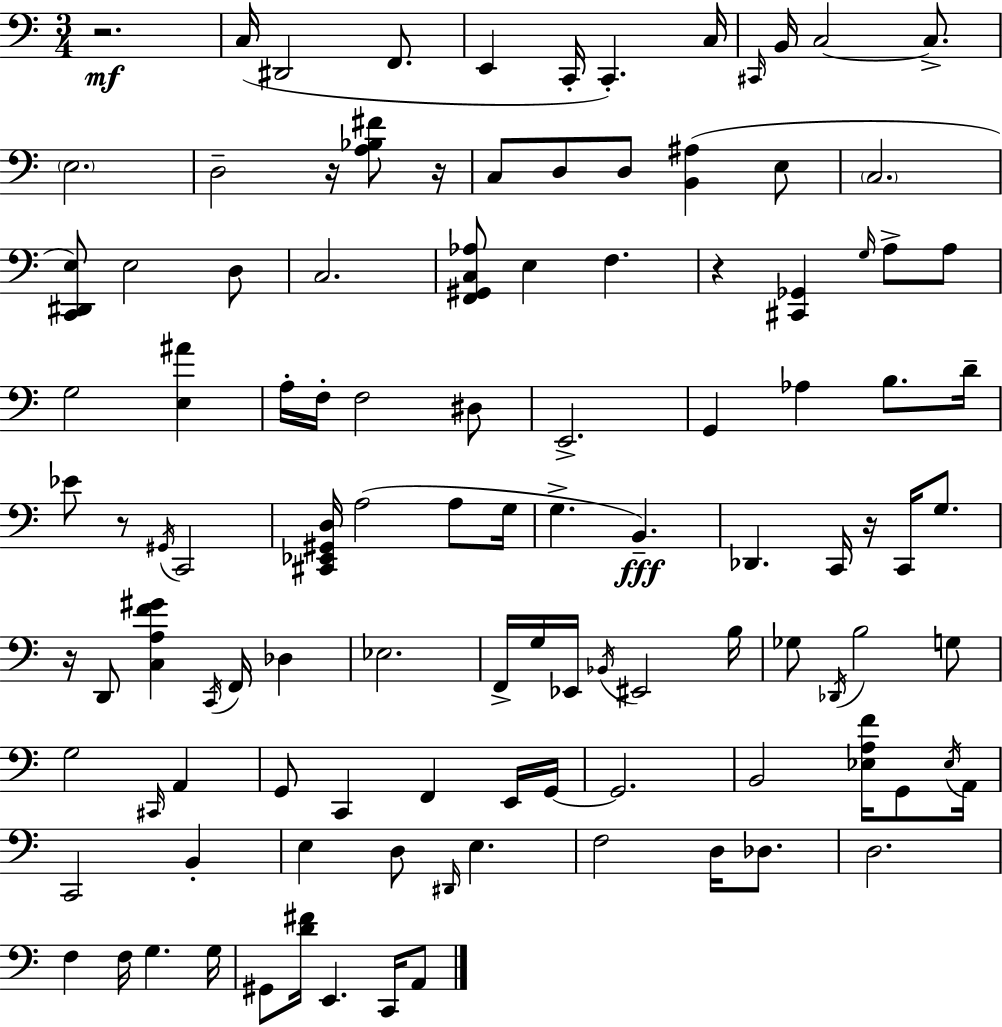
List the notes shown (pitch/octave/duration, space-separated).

R/h. C3/s D#2/h F2/e. E2/q C2/s C2/q. C3/s {C#2/s} B2/s C3/h C3/e. E3/h. D3/h R/s [A3,Bb3,F#4]/e R/s C3/e D3/e D3/e [B2,A#3]/q E3/e C3/h. [C2,D#2,E3]/e E3/h D3/e C3/h. [F2,G#2,C3,Ab3]/e E3/q F3/q. R/q [C#2,Gb2]/q {G3/s} A3/e A3/e G3/h [E3,A#4]/q A3/s F3/s F3/h D#3/e E2/h. G2/q Ab3/q B3/e. D4/s Eb4/e R/e {G#2/s} C2/h [C#2,Eb2,G#2,D3]/s A3/h A3/e G3/s G3/q. B2/q. Db2/q. C2/s R/s C2/s G3/e. R/s D2/e [C3,A3,F4,G#4]/q {C2/s} F2/s Db3/q Eb3/h. F2/s G3/s Eb2/s {Bb2/s} E#2/h B3/s Gb3/e {Db2/s} B3/h G3/e G3/h {C#2/s} A2/q G2/e C2/q F2/q E2/s G2/s G2/h. B2/h [Eb3,A3,F4]/s G2/e {Eb3/s} A2/s C2/h B2/q E3/q D3/e {D#2/s} E3/q. F3/h D3/s Db3/e. D3/h. F3/q F3/s G3/q. G3/s G#2/e [D4,F#4]/s E2/q. C2/s A2/e